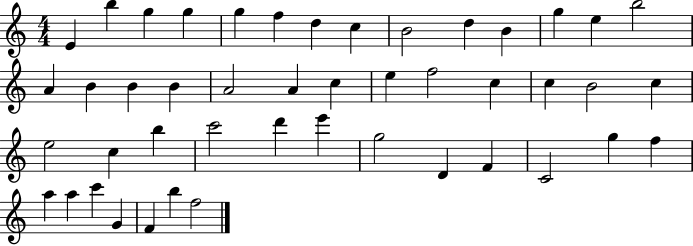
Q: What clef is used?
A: treble